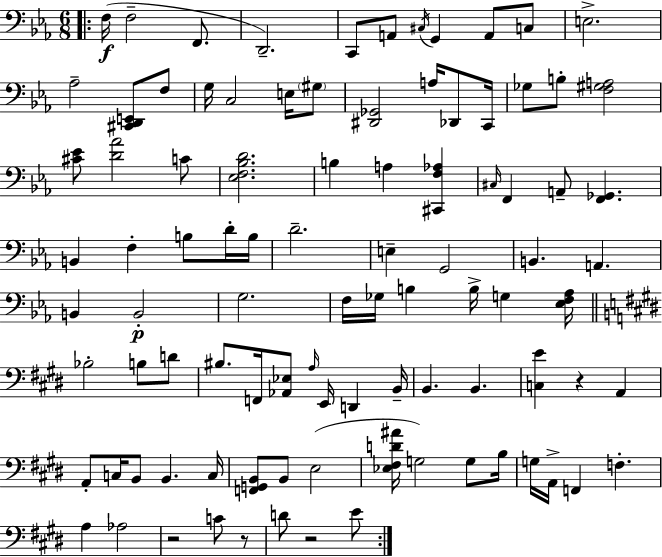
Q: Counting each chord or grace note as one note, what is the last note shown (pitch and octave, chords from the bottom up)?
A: E4